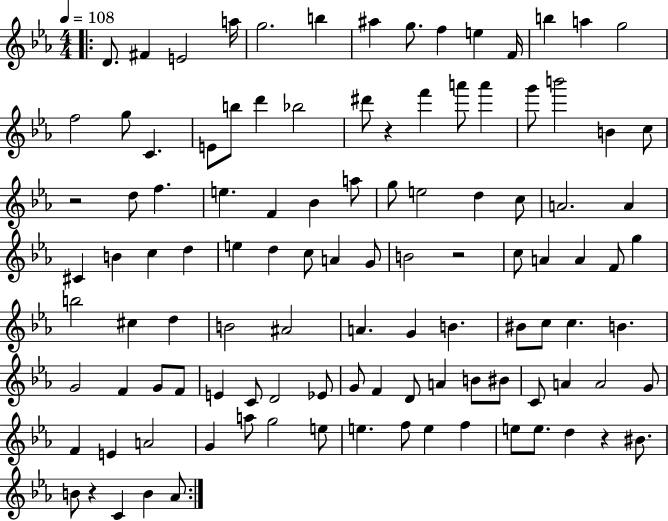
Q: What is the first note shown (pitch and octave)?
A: D4